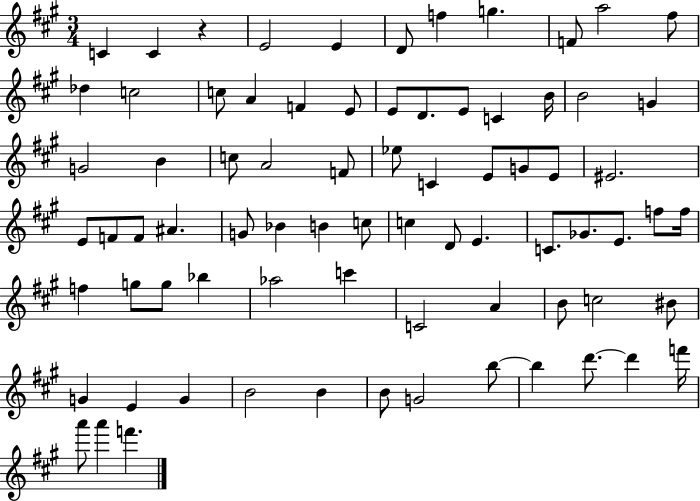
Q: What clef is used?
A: treble